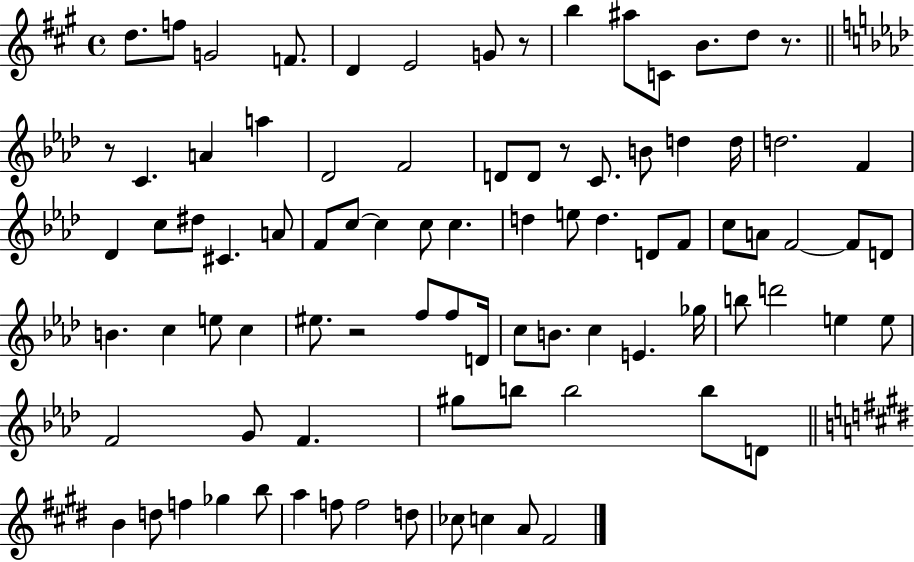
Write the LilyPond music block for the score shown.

{
  \clef treble
  \time 4/4
  \defaultTimeSignature
  \key a \major
  d''8. f''8 g'2 f'8. | d'4 e'2 g'8 r8 | b''4 ais''8 c'8 b'8. d''8 r8. | \bar "||" \break \key aes \major r8 c'4. a'4 a''4 | des'2 f'2 | d'8 d'8 r8 c'8. b'8 d''4 d''16 | d''2. f'4 | \break des'4 c''8 dis''8 cis'4. a'8 | f'8 c''8~ c''4 c''8 c''4. | d''4 e''8 d''4. d'8 f'8 | c''8 a'8 f'2~ f'8 d'8 | \break b'4. c''4 e''8 c''4 | eis''8. r2 f''8 f''8 d'16 | c''8 b'8. c''4 e'4. ges''16 | b''8 d'''2 e''4 e''8 | \break f'2 g'8 f'4. | gis''8 b''8 b''2 b''8 d'8 | \bar "||" \break \key e \major b'4 d''8 f''4 ges''4 b''8 | a''4 f''8 f''2 d''8 | ces''8 c''4 a'8 fis'2 | \bar "|."
}